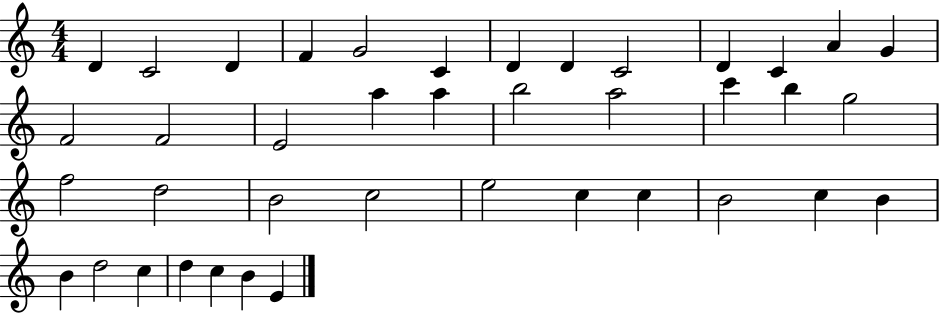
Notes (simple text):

D4/q C4/h D4/q F4/q G4/h C4/q D4/q D4/q C4/h D4/q C4/q A4/q G4/q F4/h F4/h E4/h A5/q A5/q B5/h A5/h C6/q B5/q G5/h F5/h D5/h B4/h C5/h E5/h C5/q C5/q B4/h C5/q B4/q B4/q D5/h C5/q D5/q C5/q B4/q E4/q